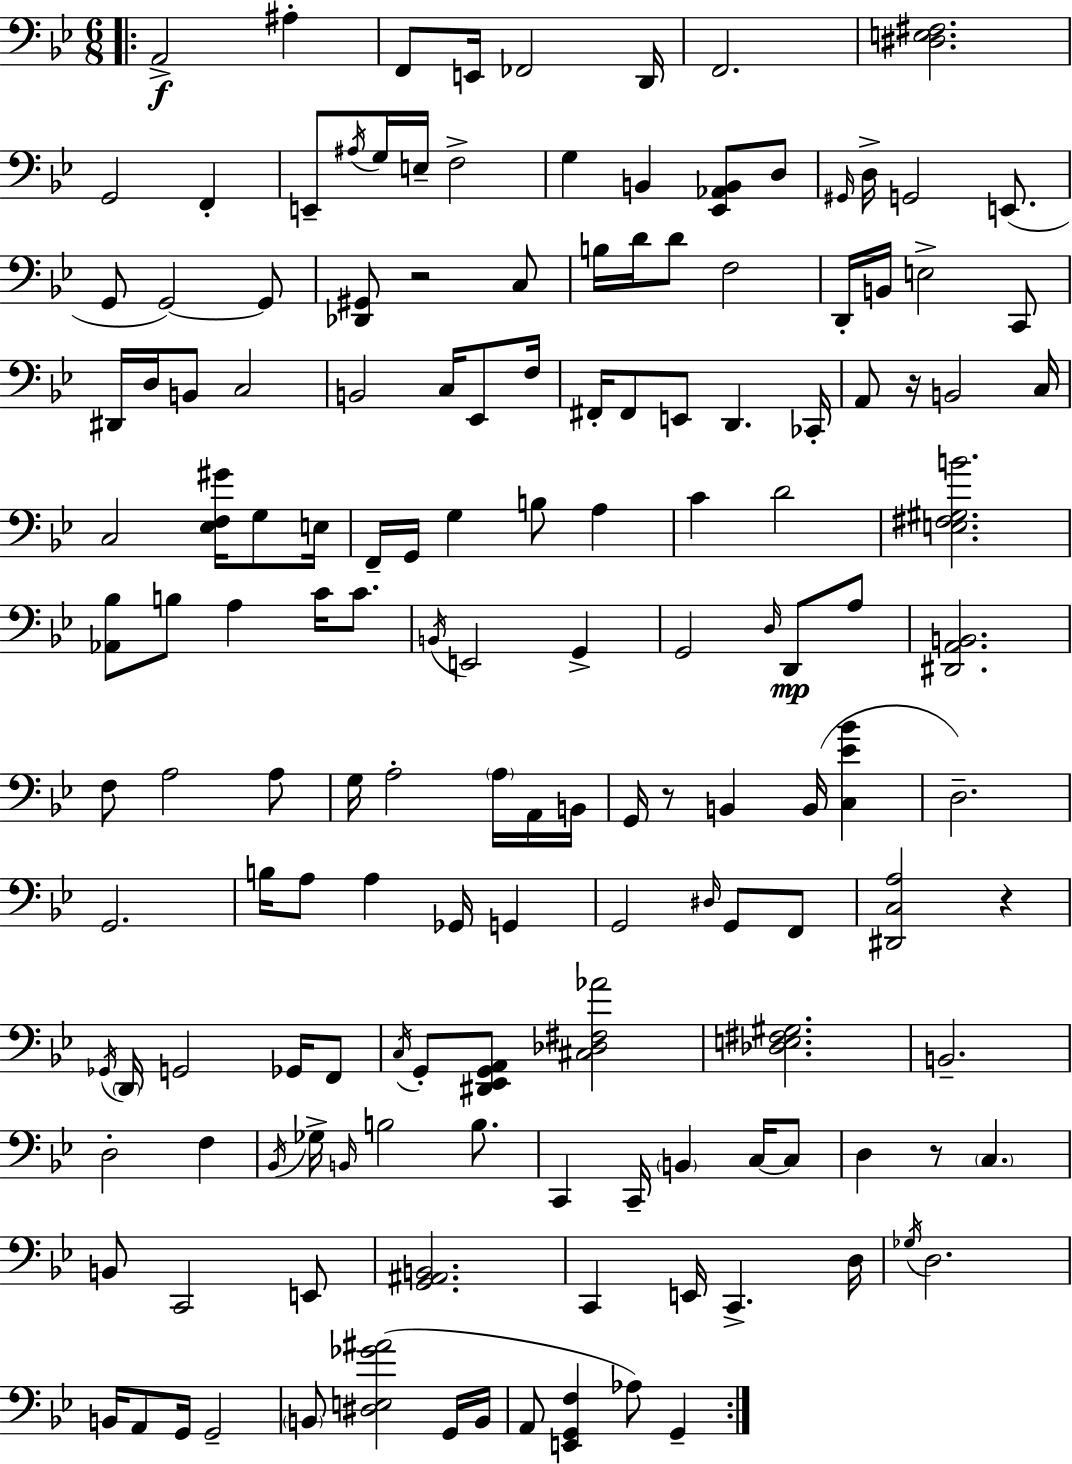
A2/h A#3/q F2/e E2/s Fb2/h D2/s F2/h. [D#3,E3,F#3]/h. G2/h F2/q E2/e {A#3/s} G3/s E3/s F3/h G3/q B2/q [Eb2,Ab2,B2]/e D3/e {G#2/s} D3/s G2/h E2/e. G2/e G2/h G2/e [Db2,G#2]/e R/h C3/e B3/s D4/s D4/e F3/h D2/s B2/s E3/h C2/e D#2/s D3/s B2/e C3/h B2/h C3/s Eb2/e F3/s F#2/s F#2/e E2/e D2/q. Cb2/s A2/e R/s B2/h C3/s C3/h [Eb3,F3,G#4]/s G3/e E3/s F2/s G2/s G3/q B3/e A3/q C4/q D4/h [E3,F#3,G#3,B4]/h. [Ab2,Bb3]/e B3/e A3/q C4/s C4/e. {B2/s} E2/h G2/q G2/h {D3/s} D2/e A3/e [D#2,A2,B2]/h. F3/e A3/h A3/e G3/s A3/h A3/s A2/s B2/s G2/s R/e B2/q B2/s [C3,Eb4,Bb4]/q D3/h. G2/h. B3/s A3/e A3/q Gb2/s G2/q G2/h {D#3/s} G2/e F2/e [D#2,C3,A3]/h R/q {Gb2/s} D2/s G2/h Gb2/s F2/e {C3/s} G2/e [D#2,Eb2,G2,A2]/e [C#3,Db3,F#3,Ab4]/h [Db3,E3,F#3,G#3]/h. B2/h. D3/h F3/q {Bb2/s} Gb3/s {B2/s} B3/h B3/e. C2/q C2/s B2/q C3/s C3/e D3/q R/e C3/q. B2/e C2/h E2/e [G2,A#2,B2]/h. C2/q E2/s C2/q. D3/s {Gb3/s} D3/h. B2/s A2/e G2/s G2/h B2/e [D#3,E3,Gb4,A#4]/h G2/s B2/s A2/e [E2,G2,F3]/q Ab3/e G2/q